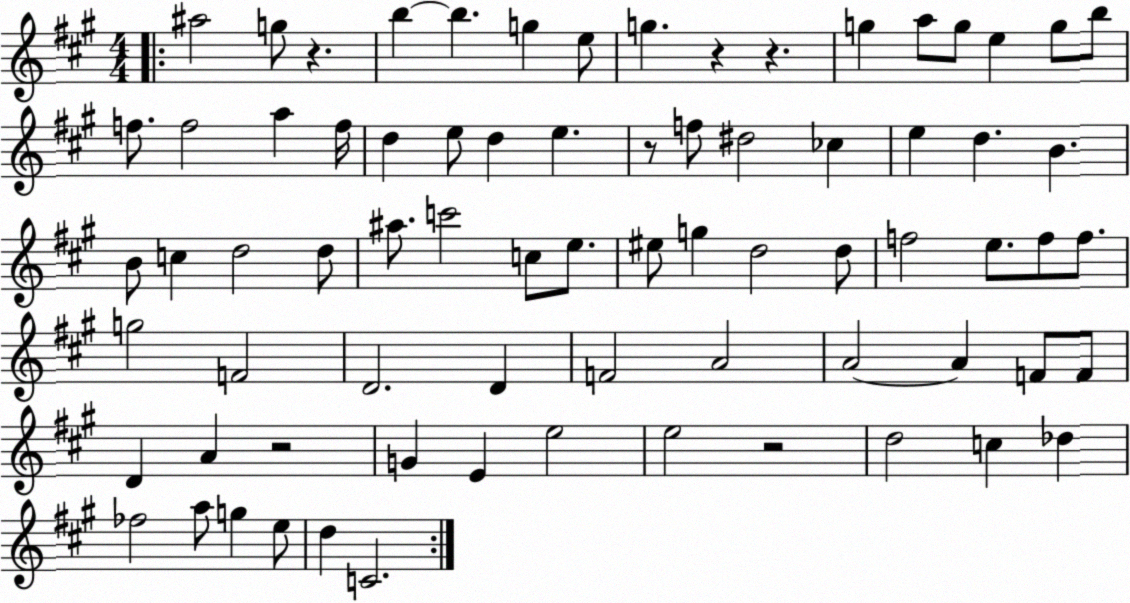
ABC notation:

X:1
T:
M:4/4
L:1/8
K:A
|: ^a4 =g z3 | b2- b3 =g2 e | =g3 z2 z3 | =g2 a =g e2 =g b |
=f3/2 =f4 a2 =f/2 | d2 e d2 e3 | z =f ^d4 _c2 | e2 d3 B3 |
B =c2 d4 d | ^a3/2 =c'4 =c e3/2 | ^e =g2 d4 d | =f4 e3/2 =f =f3/2 |
=g4 =F4 | D6 D2 | =F4 A4 | A4- A2 =F =F |
D2 A2 z4 | =G2 E2 e4 | e4 z4 | d4 =c2 _d2 |
_f4 a =g2 e | d2 =C6 :|